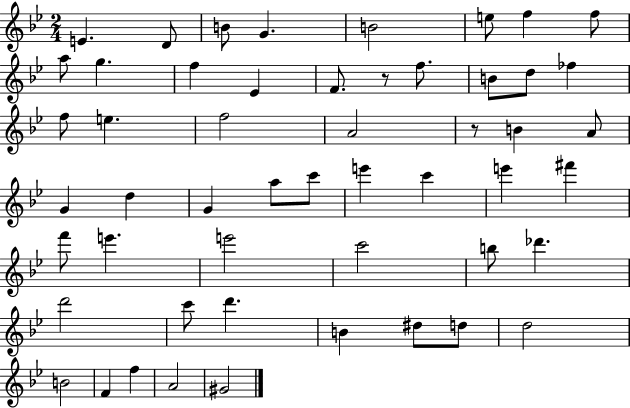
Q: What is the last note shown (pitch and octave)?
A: G#4